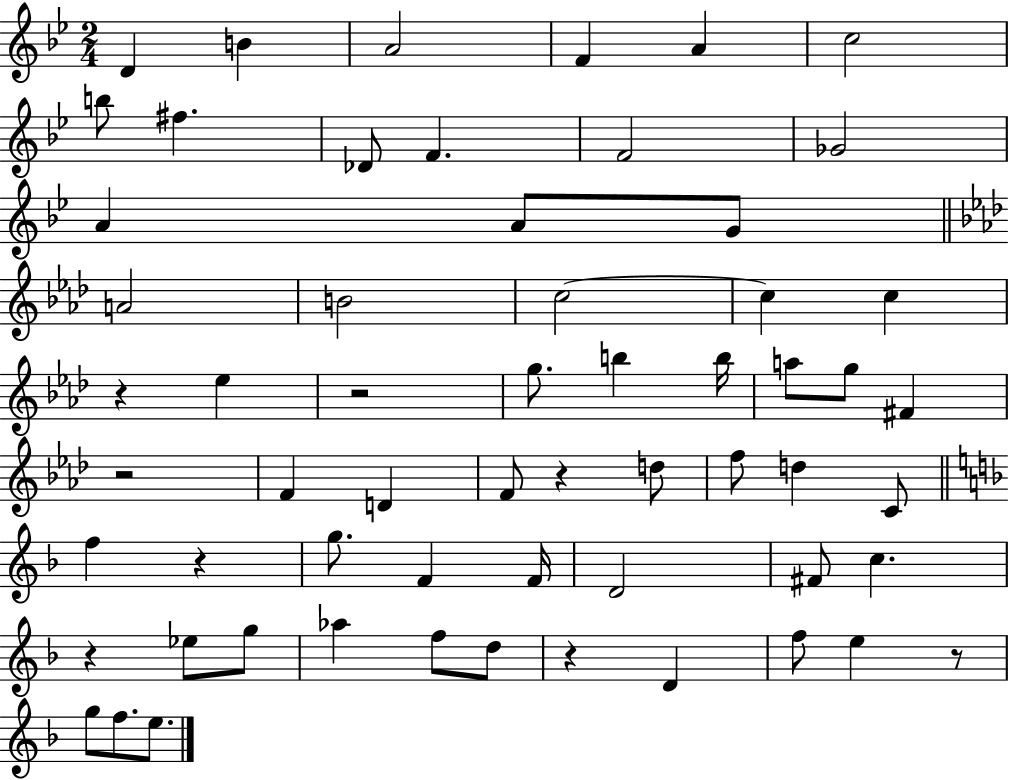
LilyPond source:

{
  \clef treble
  \numericTimeSignature
  \time 2/4
  \key bes \major
  d'4 b'4 | a'2 | f'4 a'4 | c''2 | \break b''8 fis''4. | des'8 f'4. | f'2 | ges'2 | \break a'4 a'8 g'8 | \bar "||" \break \key aes \major a'2 | b'2 | c''2~ | c''4 c''4 | \break r4 ees''4 | r2 | g''8. b''4 b''16 | a''8 g''8 fis'4 | \break r2 | f'4 d'4 | f'8 r4 d''8 | f''8 d''4 c'8 | \break \bar "||" \break \key d \minor f''4 r4 | g''8. f'4 f'16 | d'2 | fis'8 c''4. | \break r4 ees''8 g''8 | aes''4 f''8 d''8 | r4 d'4 | f''8 e''4 r8 | \break g''8 f''8. e''8. | \bar "|."
}